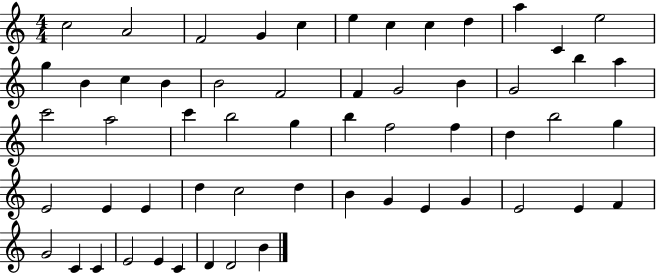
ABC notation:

X:1
T:
M:4/4
L:1/8
K:C
c4 A4 | F4 G2 c2 | e2 c2 c2 d2 | a2 C2 e4 |
g2 B2 c2 B2 | B4 F4 | F2 G4 B2 | G4 b2 a2 |
c'4 a4 | c'2 b4 g2 | b2 f4 f2 | d2 b4 g2 |
E4 E2 E2 | d2 c4 d2 | B2 G2 E2 G2 | E4 E2 F2 |
G4 C2 C2 | E4 E2 C2 | D2 D4 B2 |]